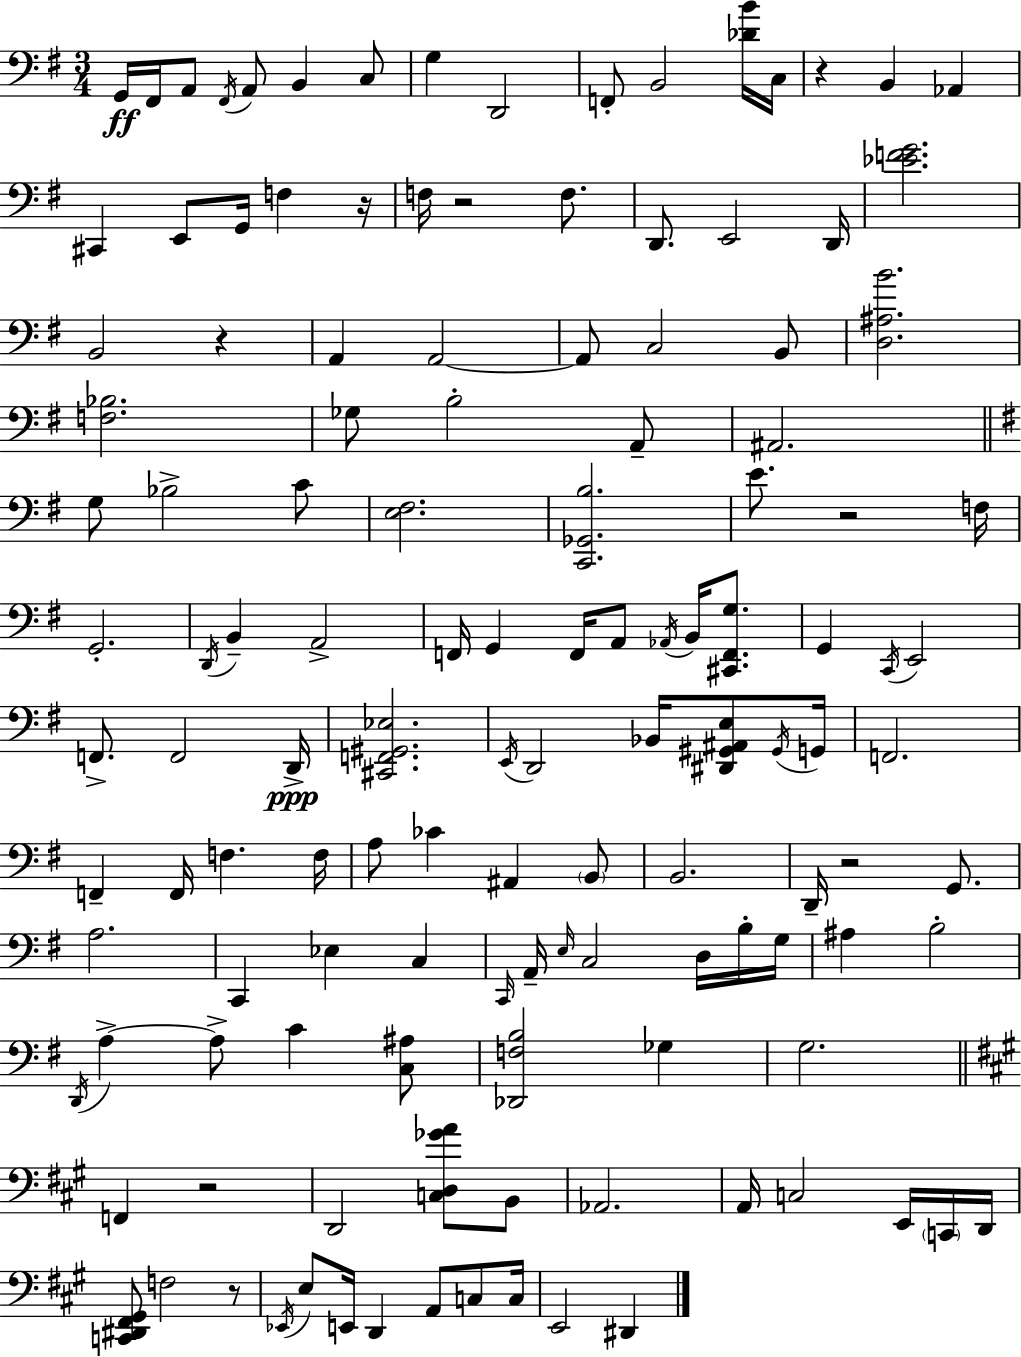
G2/s F#2/s A2/e {F#2/s} A2/e B2/q C3/e G3/q D2/h F2/e B2/h [Db4,B4]/s C3/s R/q B2/q Ab2/q C#2/q E2/e G2/s F3/q R/s F3/s R/h F3/e. D2/e. E2/h D2/s [Eb4,F4,G4]/h. B2/h R/q A2/q A2/h A2/e C3/h B2/e [D3,A#3,B4]/h. [F3,Bb3]/h. Gb3/e B3/h A2/e A#2/h. G3/e Bb3/h C4/e [E3,F#3]/h. [C2,Gb2,B3]/h. E4/e. R/h F3/s G2/h. {D2/s} B2/q A2/h F2/s G2/q F2/s A2/e {Ab2/s} B2/s [C#2,F2,G3]/e. G2/q {C2/s} E2/h F2/e. F2/h D2/s [C#2,F2,G#2,Eb3]/h. {E2/s} D2/h Bb2/s [D#2,G#2,A#2,E3]/e {G#2/s} G2/s F2/h. F2/q F2/s F3/q. F3/s A3/e Cb4/q A#2/q B2/e B2/h. D2/s R/h G2/e. A3/h. C2/q Eb3/q C3/q {C2/s} A2/s {E3/s} C3/h D3/s B3/s G3/s A#3/q B3/h {D2/s} A3/q A3/e C4/q [C3,A#3]/e [Db2,F3,B3]/h Gb3/q G3/h. F2/q R/h D2/h [C3,D3,Gb4,A4]/e B2/e Ab2/h. A2/s C3/h E2/s C2/s D2/s [C2,D#2,F#2,G#2]/e F3/h R/e {Eb2/s} E3/e E2/s D2/q A2/e C3/e C3/s E2/h D#2/q